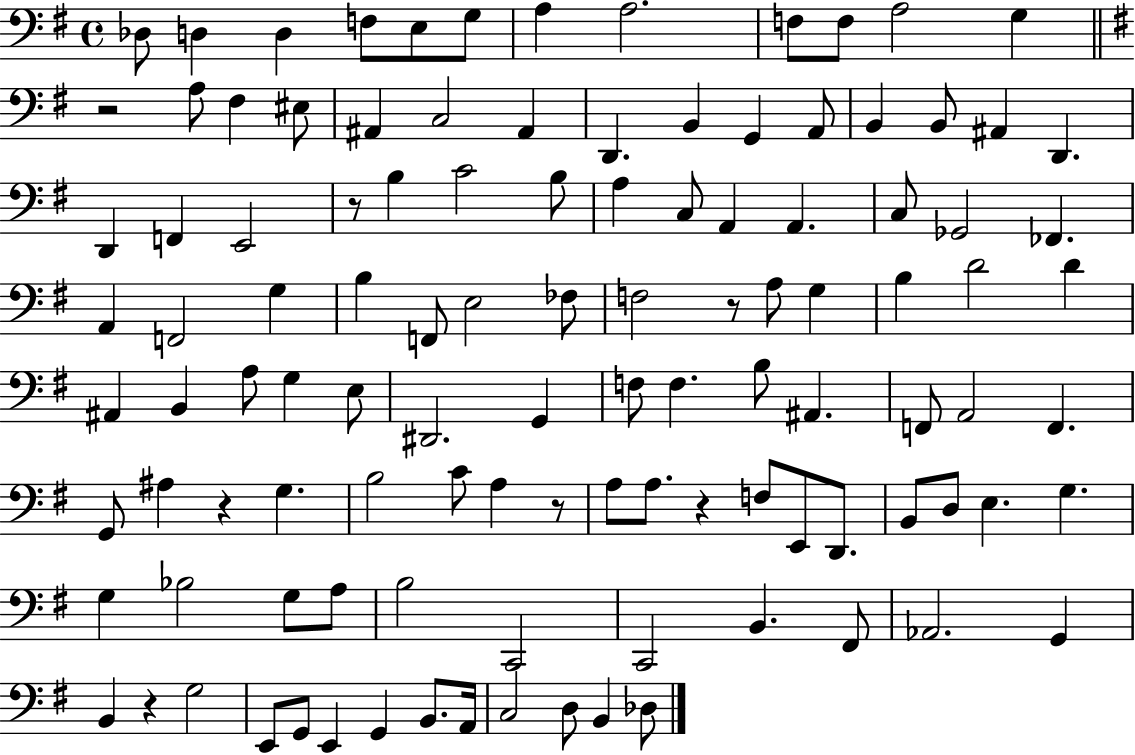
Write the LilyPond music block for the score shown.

{
  \clef bass
  \time 4/4
  \defaultTimeSignature
  \key g \major
  des8 d4 d4 f8 e8 g8 | a4 a2. | f8 f8 a2 g4 | \bar "||" \break \key g \major r2 a8 fis4 eis8 | ais,4 c2 ais,4 | d,4. b,4 g,4 a,8 | b,4 b,8 ais,4 d,4. | \break d,4 f,4 e,2 | r8 b4 c'2 b8 | a4 c8 a,4 a,4. | c8 ges,2 fes,4. | \break a,4 f,2 g4 | b4 f,8 e2 fes8 | f2 r8 a8 g4 | b4 d'2 d'4 | \break ais,4 b,4 a8 g4 e8 | dis,2. g,4 | f8 f4. b8 ais,4. | f,8 a,2 f,4. | \break g,8 ais4 r4 g4. | b2 c'8 a4 r8 | a8 a8. r4 f8 e,8 d,8. | b,8 d8 e4. g4. | \break g4 bes2 g8 a8 | b2 c,2 | c,2 b,4. fis,8 | aes,2. g,4 | \break b,4 r4 g2 | e,8 g,8 e,4 g,4 b,8. a,16 | c2 d8 b,4 des8 | \bar "|."
}